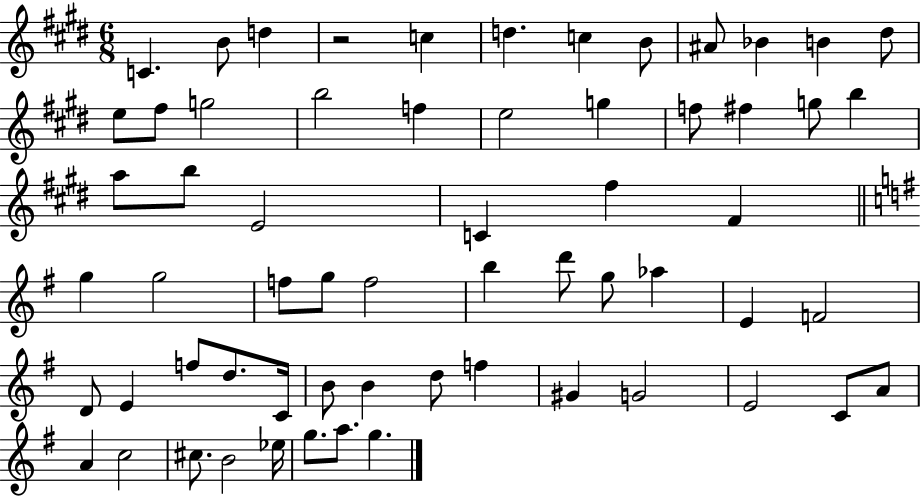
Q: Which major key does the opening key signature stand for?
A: E major